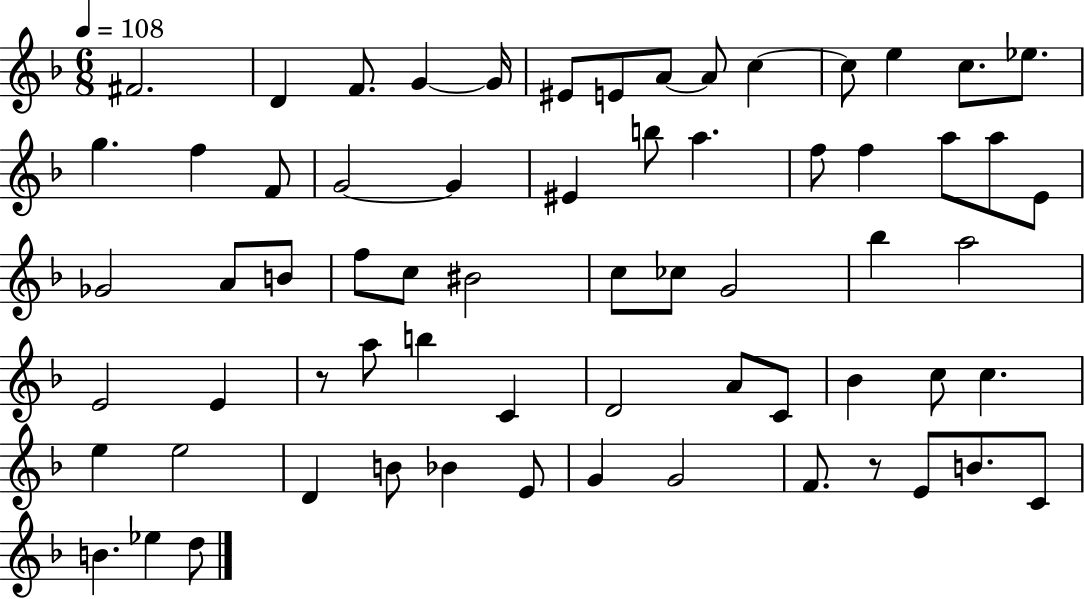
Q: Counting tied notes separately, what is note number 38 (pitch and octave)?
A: A5